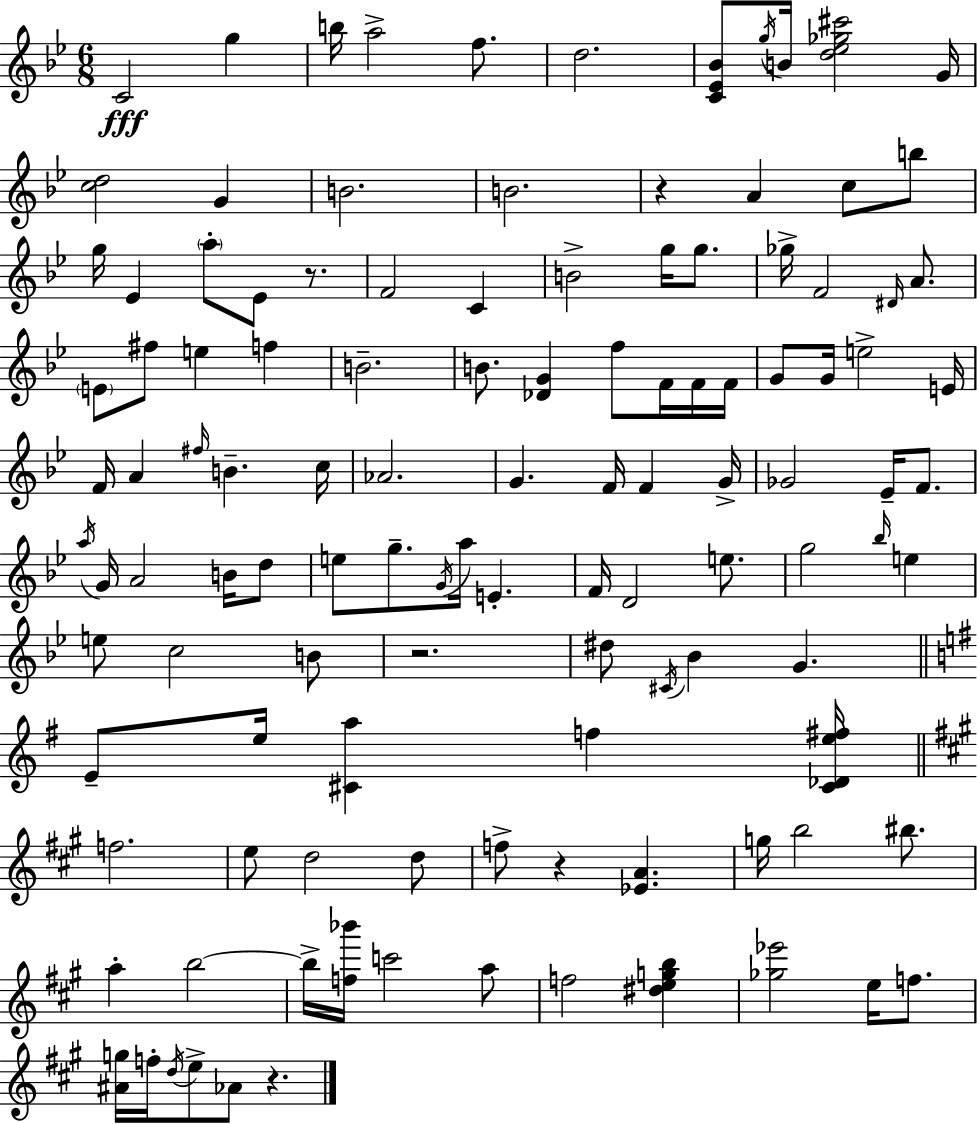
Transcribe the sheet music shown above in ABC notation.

X:1
T:
M:6/8
L:1/8
K:Gm
!fff!C4 g2 | =b/2 !accent!a4 f3/2 | d6 | [CEB] {/g/2} =B/2 [de_g^c']4 =G/2 |
[cd]4 G2 | =B6 | =B6 | z2 A2 c =b |
g/2 E2 .a E z3/2 | F4 C2 | !accent!=B4 g/2 g3/2 | !accent!_g/2 F4 {^D/2} A3/2 |
=E ^f =e2 =f2 | !tenuto!=B6 | =B3/2 [_DG]2 f F/2 F/2 F/2 | G G/2 !accent!=e4 =E/2 |
F/2 A2 {^f/2} !tenuto!=B3 c/2 | _A6 | G3 F/2 F2 !accent!G/2 | _G4 !tenuto!E/2 F3/2 |
{/a/2} G/2 A4 =B/2 d | =e !tenuto!g3/2 {/G/2} a/2 .=E3 | F/2 D4 =e3/2 | g4 {b/2} =e2 |
=e c4 =B | z6 | ^d {/^C/2} B2 G3 ||
K:Em
!tenuto!E e/2 [^Ca]2 =f2 [^C_De^f]/2 ||
K:A
=f6 | e d4 d | !accent!=f z2 [_EA]3 | =g/2 b4 ^b3/2 |
.a2 b4- | !accent!b/2 [=f_b']/2 =c'4 a | =f4 [^de=gb]2 | [_g_e']4 =e/2 =f3/2 |
[^A=g]/2 .=f/2 {/d/2} !accent!e _A z3 |]